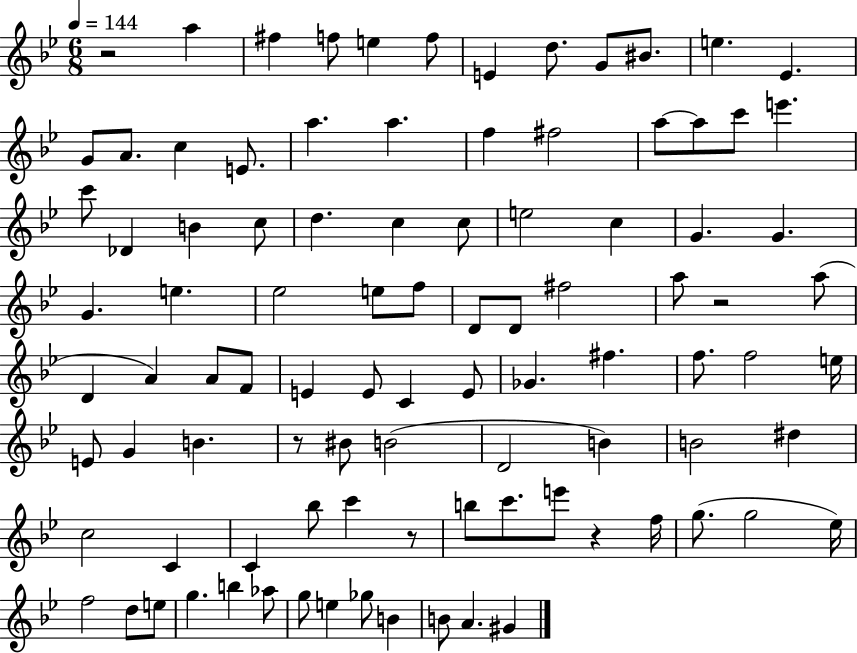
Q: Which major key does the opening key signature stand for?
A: Bb major